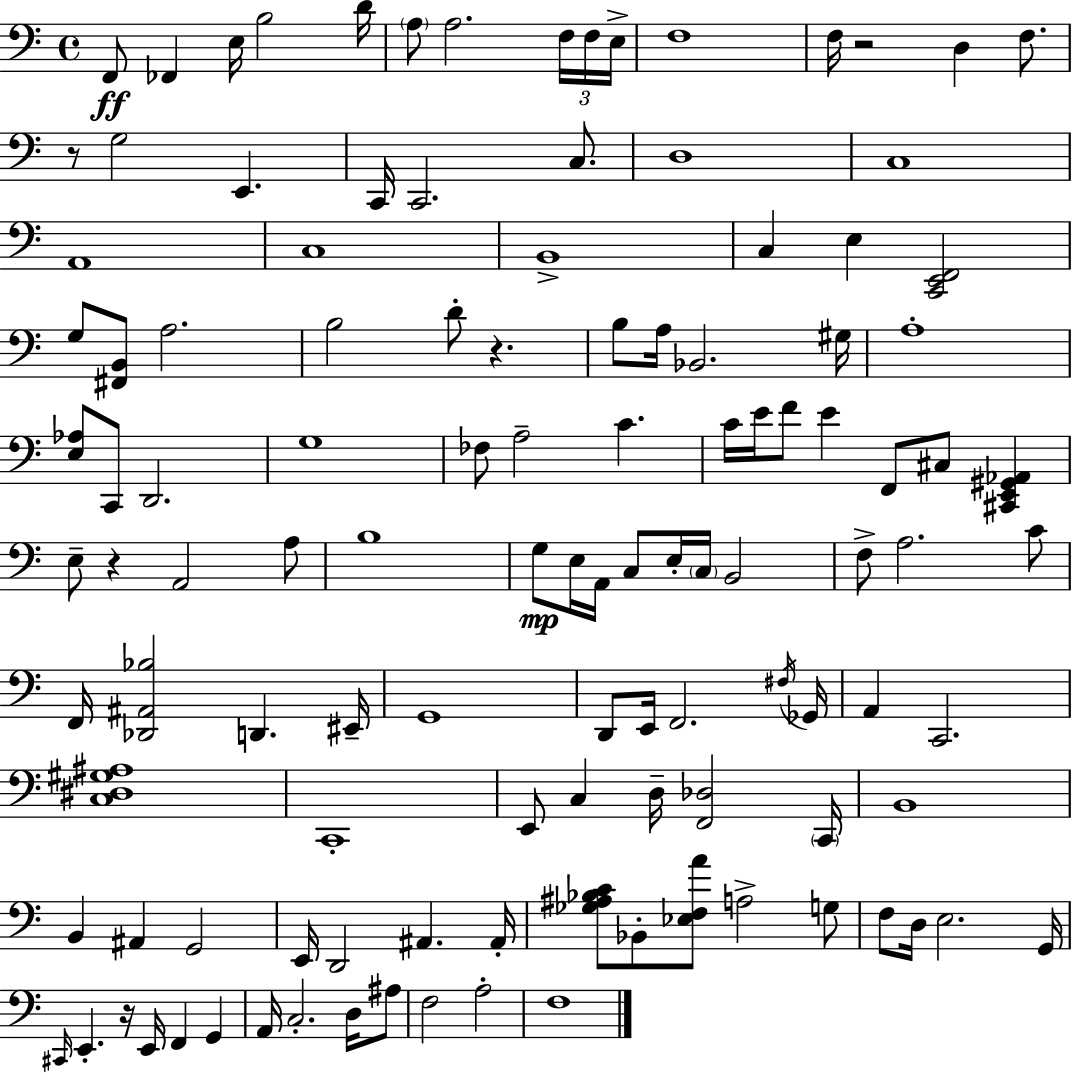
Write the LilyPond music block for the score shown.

{
  \clef bass
  \time 4/4
  \defaultTimeSignature
  \key c \major
  f,8\ff fes,4 e16 b2 d'16 | \parenthesize a8 a2. \tuplet 3/2 { f16 f16 e16-> } | f1 | f16 r2 d4 f8. | \break r8 g2 e,4. | c,16 c,2. c8. | d1 | c1 | \break a,1 | c1 | b,1-> | c4 e4 <c, e, f,>2 | \break g8 <fis, b,>8 a2. | b2 d'8-. r4. | b8 a16 bes,2. gis16 | a1-. | \break <e aes>8 c,8 d,2. | g1 | fes8 a2-- c'4. | c'16 e'16 f'8 e'4 f,8 cis8 <cis, e, gis, aes,>4 | \break e8-- r4 a,2 a8 | b1 | g8\mp e16 a,16 c8 e16-. \parenthesize c16 b,2 | f8-> a2. c'8 | \break f,16 <des, ais, bes>2 d,4. eis,16-- | g,1 | d,8 e,16 f,2. \acciaccatura { fis16 } ges,16 | a,4 c,2. | \break <c dis gis ais>1 | c,1-. | e,8 c4 d16-- <f, des>2 \parenthesize c,16 | b,1 | \break b,4 ais,4 g,2 | e,16 d,2 ais,4. ais,16-. | <ges ais bes c'>8 bes,8-. <ees f a'>8 a2-> g8 | f8 d16 e2. g,16 | \break \grace { cis,16 } e,4.-. r16 e,16 f,4 g,4 | a,16 c2.-. d16 ais8 | f2 a2-. | f1 | \break \bar "|."
}